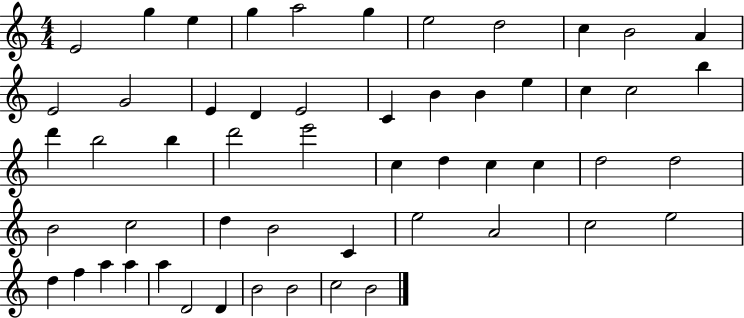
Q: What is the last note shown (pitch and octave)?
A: B4